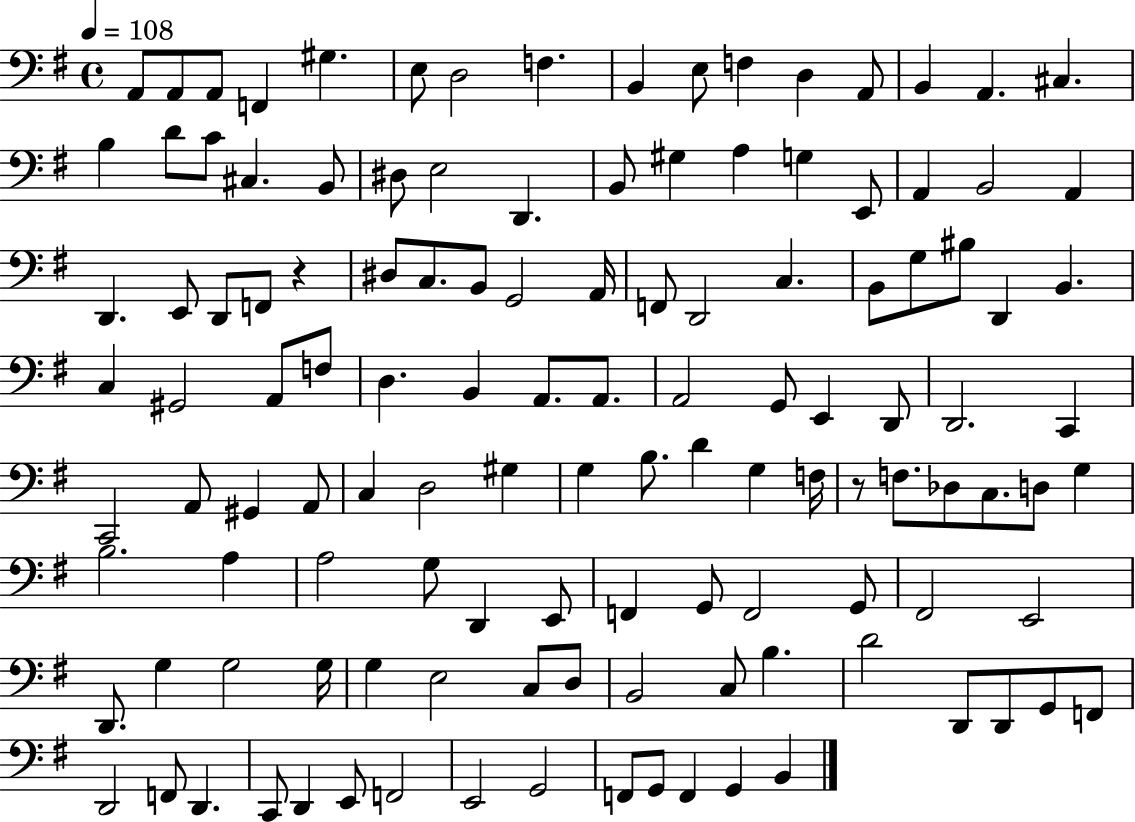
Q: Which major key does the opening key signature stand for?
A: G major